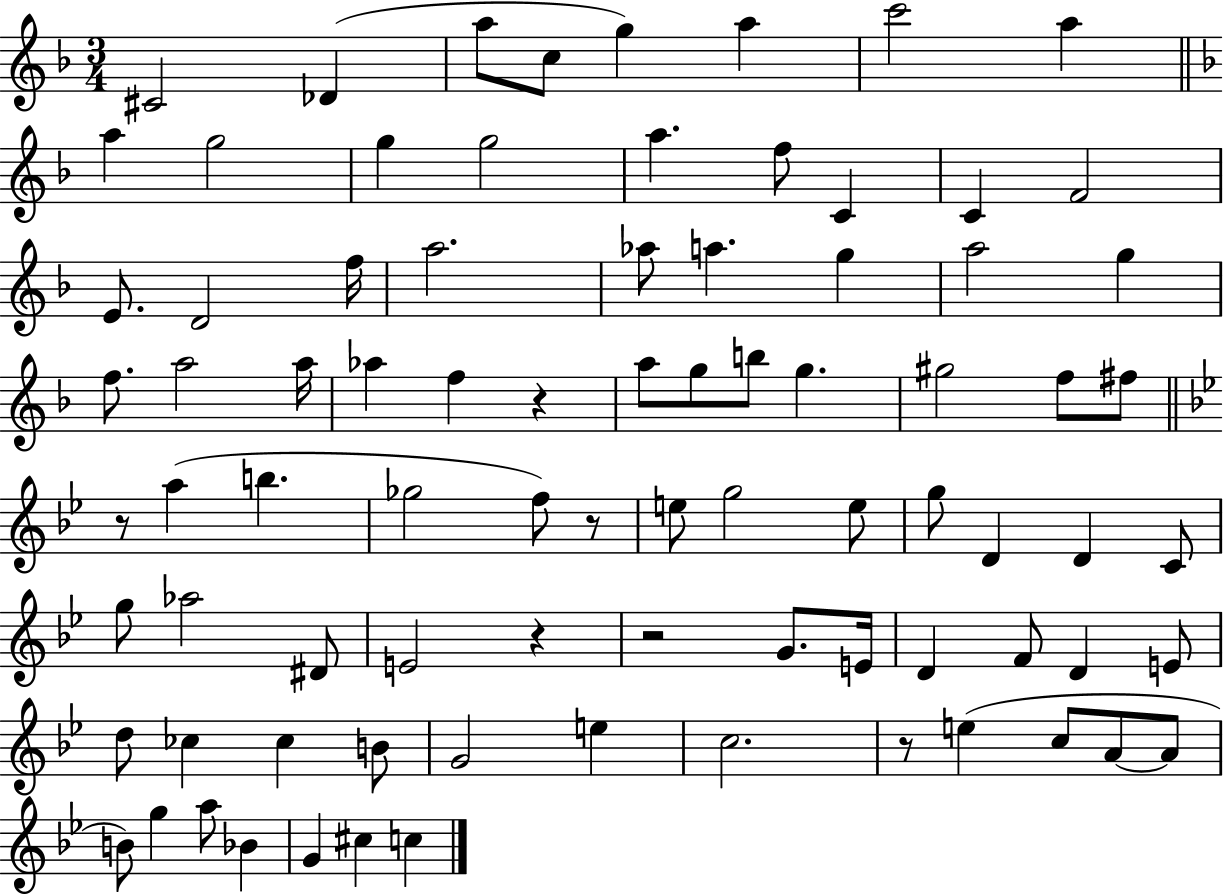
C#4/h Db4/q A5/e C5/e G5/q A5/q C6/h A5/q A5/q G5/h G5/q G5/h A5/q. F5/e C4/q C4/q F4/h E4/e. D4/h F5/s A5/h. Ab5/e A5/q. G5/q A5/h G5/q F5/e. A5/h A5/s Ab5/q F5/q R/q A5/e G5/e B5/e G5/q. G#5/h F5/e F#5/e R/e A5/q B5/q. Gb5/h F5/e R/e E5/e G5/h E5/e G5/e D4/q D4/q C4/e G5/e Ab5/h D#4/e E4/h R/q R/h G4/e. E4/s D4/q F4/e D4/q E4/e D5/e Cb5/q Cb5/q B4/e G4/h E5/q C5/h. R/e E5/q C5/e A4/e A4/e B4/e G5/q A5/e Bb4/q G4/q C#5/q C5/q